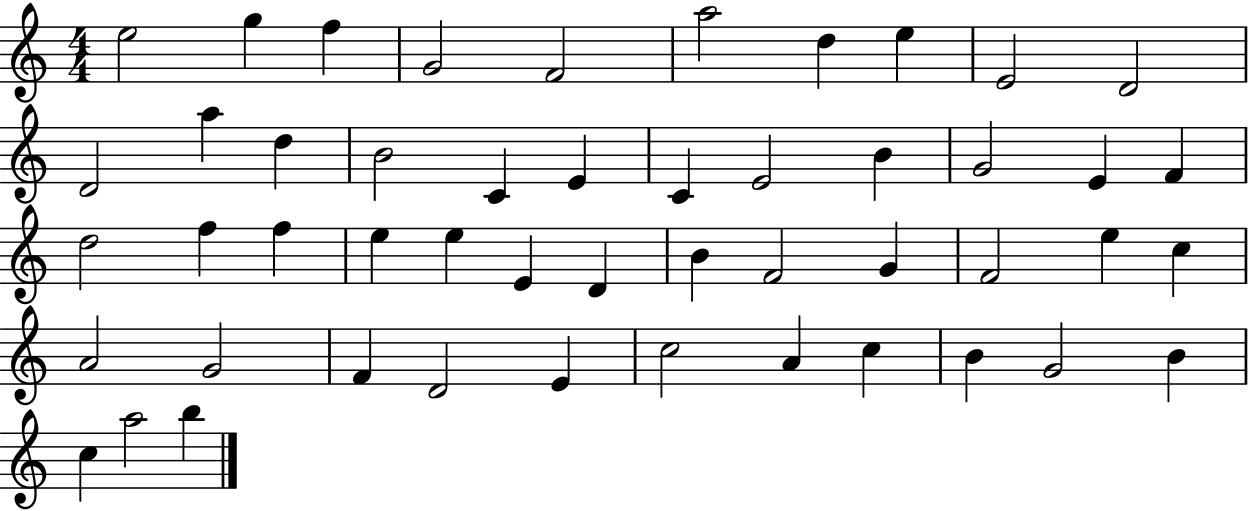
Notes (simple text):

E5/h G5/q F5/q G4/h F4/h A5/h D5/q E5/q E4/h D4/h D4/h A5/q D5/q B4/h C4/q E4/q C4/q E4/h B4/q G4/h E4/q F4/q D5/h F5/q F5/q E5/q E5/q E4/q D4/q B4/q F4/h G4/q F4/h E5/q C5/q A4/h G4/h F4/q D4/h E4/q C5/h A4/q C5/q B4/q G4/h B4/q C5/q A5/h B5/q